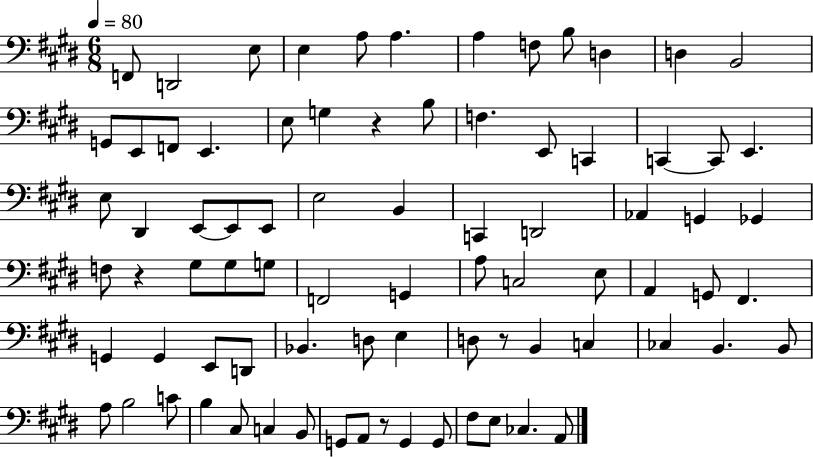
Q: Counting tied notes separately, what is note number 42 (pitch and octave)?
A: F2